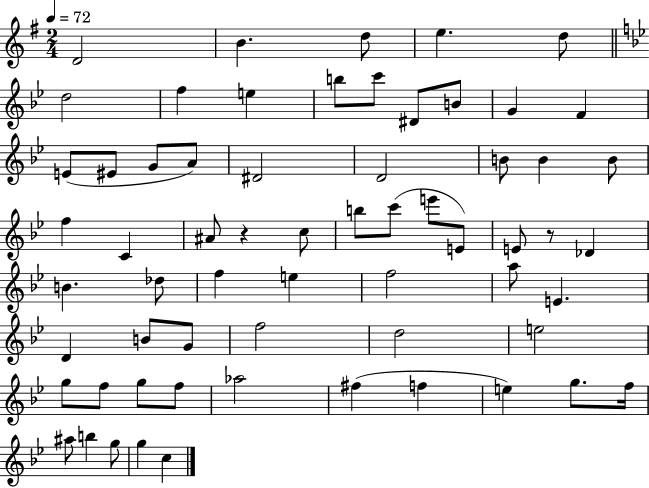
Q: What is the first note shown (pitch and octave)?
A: D4